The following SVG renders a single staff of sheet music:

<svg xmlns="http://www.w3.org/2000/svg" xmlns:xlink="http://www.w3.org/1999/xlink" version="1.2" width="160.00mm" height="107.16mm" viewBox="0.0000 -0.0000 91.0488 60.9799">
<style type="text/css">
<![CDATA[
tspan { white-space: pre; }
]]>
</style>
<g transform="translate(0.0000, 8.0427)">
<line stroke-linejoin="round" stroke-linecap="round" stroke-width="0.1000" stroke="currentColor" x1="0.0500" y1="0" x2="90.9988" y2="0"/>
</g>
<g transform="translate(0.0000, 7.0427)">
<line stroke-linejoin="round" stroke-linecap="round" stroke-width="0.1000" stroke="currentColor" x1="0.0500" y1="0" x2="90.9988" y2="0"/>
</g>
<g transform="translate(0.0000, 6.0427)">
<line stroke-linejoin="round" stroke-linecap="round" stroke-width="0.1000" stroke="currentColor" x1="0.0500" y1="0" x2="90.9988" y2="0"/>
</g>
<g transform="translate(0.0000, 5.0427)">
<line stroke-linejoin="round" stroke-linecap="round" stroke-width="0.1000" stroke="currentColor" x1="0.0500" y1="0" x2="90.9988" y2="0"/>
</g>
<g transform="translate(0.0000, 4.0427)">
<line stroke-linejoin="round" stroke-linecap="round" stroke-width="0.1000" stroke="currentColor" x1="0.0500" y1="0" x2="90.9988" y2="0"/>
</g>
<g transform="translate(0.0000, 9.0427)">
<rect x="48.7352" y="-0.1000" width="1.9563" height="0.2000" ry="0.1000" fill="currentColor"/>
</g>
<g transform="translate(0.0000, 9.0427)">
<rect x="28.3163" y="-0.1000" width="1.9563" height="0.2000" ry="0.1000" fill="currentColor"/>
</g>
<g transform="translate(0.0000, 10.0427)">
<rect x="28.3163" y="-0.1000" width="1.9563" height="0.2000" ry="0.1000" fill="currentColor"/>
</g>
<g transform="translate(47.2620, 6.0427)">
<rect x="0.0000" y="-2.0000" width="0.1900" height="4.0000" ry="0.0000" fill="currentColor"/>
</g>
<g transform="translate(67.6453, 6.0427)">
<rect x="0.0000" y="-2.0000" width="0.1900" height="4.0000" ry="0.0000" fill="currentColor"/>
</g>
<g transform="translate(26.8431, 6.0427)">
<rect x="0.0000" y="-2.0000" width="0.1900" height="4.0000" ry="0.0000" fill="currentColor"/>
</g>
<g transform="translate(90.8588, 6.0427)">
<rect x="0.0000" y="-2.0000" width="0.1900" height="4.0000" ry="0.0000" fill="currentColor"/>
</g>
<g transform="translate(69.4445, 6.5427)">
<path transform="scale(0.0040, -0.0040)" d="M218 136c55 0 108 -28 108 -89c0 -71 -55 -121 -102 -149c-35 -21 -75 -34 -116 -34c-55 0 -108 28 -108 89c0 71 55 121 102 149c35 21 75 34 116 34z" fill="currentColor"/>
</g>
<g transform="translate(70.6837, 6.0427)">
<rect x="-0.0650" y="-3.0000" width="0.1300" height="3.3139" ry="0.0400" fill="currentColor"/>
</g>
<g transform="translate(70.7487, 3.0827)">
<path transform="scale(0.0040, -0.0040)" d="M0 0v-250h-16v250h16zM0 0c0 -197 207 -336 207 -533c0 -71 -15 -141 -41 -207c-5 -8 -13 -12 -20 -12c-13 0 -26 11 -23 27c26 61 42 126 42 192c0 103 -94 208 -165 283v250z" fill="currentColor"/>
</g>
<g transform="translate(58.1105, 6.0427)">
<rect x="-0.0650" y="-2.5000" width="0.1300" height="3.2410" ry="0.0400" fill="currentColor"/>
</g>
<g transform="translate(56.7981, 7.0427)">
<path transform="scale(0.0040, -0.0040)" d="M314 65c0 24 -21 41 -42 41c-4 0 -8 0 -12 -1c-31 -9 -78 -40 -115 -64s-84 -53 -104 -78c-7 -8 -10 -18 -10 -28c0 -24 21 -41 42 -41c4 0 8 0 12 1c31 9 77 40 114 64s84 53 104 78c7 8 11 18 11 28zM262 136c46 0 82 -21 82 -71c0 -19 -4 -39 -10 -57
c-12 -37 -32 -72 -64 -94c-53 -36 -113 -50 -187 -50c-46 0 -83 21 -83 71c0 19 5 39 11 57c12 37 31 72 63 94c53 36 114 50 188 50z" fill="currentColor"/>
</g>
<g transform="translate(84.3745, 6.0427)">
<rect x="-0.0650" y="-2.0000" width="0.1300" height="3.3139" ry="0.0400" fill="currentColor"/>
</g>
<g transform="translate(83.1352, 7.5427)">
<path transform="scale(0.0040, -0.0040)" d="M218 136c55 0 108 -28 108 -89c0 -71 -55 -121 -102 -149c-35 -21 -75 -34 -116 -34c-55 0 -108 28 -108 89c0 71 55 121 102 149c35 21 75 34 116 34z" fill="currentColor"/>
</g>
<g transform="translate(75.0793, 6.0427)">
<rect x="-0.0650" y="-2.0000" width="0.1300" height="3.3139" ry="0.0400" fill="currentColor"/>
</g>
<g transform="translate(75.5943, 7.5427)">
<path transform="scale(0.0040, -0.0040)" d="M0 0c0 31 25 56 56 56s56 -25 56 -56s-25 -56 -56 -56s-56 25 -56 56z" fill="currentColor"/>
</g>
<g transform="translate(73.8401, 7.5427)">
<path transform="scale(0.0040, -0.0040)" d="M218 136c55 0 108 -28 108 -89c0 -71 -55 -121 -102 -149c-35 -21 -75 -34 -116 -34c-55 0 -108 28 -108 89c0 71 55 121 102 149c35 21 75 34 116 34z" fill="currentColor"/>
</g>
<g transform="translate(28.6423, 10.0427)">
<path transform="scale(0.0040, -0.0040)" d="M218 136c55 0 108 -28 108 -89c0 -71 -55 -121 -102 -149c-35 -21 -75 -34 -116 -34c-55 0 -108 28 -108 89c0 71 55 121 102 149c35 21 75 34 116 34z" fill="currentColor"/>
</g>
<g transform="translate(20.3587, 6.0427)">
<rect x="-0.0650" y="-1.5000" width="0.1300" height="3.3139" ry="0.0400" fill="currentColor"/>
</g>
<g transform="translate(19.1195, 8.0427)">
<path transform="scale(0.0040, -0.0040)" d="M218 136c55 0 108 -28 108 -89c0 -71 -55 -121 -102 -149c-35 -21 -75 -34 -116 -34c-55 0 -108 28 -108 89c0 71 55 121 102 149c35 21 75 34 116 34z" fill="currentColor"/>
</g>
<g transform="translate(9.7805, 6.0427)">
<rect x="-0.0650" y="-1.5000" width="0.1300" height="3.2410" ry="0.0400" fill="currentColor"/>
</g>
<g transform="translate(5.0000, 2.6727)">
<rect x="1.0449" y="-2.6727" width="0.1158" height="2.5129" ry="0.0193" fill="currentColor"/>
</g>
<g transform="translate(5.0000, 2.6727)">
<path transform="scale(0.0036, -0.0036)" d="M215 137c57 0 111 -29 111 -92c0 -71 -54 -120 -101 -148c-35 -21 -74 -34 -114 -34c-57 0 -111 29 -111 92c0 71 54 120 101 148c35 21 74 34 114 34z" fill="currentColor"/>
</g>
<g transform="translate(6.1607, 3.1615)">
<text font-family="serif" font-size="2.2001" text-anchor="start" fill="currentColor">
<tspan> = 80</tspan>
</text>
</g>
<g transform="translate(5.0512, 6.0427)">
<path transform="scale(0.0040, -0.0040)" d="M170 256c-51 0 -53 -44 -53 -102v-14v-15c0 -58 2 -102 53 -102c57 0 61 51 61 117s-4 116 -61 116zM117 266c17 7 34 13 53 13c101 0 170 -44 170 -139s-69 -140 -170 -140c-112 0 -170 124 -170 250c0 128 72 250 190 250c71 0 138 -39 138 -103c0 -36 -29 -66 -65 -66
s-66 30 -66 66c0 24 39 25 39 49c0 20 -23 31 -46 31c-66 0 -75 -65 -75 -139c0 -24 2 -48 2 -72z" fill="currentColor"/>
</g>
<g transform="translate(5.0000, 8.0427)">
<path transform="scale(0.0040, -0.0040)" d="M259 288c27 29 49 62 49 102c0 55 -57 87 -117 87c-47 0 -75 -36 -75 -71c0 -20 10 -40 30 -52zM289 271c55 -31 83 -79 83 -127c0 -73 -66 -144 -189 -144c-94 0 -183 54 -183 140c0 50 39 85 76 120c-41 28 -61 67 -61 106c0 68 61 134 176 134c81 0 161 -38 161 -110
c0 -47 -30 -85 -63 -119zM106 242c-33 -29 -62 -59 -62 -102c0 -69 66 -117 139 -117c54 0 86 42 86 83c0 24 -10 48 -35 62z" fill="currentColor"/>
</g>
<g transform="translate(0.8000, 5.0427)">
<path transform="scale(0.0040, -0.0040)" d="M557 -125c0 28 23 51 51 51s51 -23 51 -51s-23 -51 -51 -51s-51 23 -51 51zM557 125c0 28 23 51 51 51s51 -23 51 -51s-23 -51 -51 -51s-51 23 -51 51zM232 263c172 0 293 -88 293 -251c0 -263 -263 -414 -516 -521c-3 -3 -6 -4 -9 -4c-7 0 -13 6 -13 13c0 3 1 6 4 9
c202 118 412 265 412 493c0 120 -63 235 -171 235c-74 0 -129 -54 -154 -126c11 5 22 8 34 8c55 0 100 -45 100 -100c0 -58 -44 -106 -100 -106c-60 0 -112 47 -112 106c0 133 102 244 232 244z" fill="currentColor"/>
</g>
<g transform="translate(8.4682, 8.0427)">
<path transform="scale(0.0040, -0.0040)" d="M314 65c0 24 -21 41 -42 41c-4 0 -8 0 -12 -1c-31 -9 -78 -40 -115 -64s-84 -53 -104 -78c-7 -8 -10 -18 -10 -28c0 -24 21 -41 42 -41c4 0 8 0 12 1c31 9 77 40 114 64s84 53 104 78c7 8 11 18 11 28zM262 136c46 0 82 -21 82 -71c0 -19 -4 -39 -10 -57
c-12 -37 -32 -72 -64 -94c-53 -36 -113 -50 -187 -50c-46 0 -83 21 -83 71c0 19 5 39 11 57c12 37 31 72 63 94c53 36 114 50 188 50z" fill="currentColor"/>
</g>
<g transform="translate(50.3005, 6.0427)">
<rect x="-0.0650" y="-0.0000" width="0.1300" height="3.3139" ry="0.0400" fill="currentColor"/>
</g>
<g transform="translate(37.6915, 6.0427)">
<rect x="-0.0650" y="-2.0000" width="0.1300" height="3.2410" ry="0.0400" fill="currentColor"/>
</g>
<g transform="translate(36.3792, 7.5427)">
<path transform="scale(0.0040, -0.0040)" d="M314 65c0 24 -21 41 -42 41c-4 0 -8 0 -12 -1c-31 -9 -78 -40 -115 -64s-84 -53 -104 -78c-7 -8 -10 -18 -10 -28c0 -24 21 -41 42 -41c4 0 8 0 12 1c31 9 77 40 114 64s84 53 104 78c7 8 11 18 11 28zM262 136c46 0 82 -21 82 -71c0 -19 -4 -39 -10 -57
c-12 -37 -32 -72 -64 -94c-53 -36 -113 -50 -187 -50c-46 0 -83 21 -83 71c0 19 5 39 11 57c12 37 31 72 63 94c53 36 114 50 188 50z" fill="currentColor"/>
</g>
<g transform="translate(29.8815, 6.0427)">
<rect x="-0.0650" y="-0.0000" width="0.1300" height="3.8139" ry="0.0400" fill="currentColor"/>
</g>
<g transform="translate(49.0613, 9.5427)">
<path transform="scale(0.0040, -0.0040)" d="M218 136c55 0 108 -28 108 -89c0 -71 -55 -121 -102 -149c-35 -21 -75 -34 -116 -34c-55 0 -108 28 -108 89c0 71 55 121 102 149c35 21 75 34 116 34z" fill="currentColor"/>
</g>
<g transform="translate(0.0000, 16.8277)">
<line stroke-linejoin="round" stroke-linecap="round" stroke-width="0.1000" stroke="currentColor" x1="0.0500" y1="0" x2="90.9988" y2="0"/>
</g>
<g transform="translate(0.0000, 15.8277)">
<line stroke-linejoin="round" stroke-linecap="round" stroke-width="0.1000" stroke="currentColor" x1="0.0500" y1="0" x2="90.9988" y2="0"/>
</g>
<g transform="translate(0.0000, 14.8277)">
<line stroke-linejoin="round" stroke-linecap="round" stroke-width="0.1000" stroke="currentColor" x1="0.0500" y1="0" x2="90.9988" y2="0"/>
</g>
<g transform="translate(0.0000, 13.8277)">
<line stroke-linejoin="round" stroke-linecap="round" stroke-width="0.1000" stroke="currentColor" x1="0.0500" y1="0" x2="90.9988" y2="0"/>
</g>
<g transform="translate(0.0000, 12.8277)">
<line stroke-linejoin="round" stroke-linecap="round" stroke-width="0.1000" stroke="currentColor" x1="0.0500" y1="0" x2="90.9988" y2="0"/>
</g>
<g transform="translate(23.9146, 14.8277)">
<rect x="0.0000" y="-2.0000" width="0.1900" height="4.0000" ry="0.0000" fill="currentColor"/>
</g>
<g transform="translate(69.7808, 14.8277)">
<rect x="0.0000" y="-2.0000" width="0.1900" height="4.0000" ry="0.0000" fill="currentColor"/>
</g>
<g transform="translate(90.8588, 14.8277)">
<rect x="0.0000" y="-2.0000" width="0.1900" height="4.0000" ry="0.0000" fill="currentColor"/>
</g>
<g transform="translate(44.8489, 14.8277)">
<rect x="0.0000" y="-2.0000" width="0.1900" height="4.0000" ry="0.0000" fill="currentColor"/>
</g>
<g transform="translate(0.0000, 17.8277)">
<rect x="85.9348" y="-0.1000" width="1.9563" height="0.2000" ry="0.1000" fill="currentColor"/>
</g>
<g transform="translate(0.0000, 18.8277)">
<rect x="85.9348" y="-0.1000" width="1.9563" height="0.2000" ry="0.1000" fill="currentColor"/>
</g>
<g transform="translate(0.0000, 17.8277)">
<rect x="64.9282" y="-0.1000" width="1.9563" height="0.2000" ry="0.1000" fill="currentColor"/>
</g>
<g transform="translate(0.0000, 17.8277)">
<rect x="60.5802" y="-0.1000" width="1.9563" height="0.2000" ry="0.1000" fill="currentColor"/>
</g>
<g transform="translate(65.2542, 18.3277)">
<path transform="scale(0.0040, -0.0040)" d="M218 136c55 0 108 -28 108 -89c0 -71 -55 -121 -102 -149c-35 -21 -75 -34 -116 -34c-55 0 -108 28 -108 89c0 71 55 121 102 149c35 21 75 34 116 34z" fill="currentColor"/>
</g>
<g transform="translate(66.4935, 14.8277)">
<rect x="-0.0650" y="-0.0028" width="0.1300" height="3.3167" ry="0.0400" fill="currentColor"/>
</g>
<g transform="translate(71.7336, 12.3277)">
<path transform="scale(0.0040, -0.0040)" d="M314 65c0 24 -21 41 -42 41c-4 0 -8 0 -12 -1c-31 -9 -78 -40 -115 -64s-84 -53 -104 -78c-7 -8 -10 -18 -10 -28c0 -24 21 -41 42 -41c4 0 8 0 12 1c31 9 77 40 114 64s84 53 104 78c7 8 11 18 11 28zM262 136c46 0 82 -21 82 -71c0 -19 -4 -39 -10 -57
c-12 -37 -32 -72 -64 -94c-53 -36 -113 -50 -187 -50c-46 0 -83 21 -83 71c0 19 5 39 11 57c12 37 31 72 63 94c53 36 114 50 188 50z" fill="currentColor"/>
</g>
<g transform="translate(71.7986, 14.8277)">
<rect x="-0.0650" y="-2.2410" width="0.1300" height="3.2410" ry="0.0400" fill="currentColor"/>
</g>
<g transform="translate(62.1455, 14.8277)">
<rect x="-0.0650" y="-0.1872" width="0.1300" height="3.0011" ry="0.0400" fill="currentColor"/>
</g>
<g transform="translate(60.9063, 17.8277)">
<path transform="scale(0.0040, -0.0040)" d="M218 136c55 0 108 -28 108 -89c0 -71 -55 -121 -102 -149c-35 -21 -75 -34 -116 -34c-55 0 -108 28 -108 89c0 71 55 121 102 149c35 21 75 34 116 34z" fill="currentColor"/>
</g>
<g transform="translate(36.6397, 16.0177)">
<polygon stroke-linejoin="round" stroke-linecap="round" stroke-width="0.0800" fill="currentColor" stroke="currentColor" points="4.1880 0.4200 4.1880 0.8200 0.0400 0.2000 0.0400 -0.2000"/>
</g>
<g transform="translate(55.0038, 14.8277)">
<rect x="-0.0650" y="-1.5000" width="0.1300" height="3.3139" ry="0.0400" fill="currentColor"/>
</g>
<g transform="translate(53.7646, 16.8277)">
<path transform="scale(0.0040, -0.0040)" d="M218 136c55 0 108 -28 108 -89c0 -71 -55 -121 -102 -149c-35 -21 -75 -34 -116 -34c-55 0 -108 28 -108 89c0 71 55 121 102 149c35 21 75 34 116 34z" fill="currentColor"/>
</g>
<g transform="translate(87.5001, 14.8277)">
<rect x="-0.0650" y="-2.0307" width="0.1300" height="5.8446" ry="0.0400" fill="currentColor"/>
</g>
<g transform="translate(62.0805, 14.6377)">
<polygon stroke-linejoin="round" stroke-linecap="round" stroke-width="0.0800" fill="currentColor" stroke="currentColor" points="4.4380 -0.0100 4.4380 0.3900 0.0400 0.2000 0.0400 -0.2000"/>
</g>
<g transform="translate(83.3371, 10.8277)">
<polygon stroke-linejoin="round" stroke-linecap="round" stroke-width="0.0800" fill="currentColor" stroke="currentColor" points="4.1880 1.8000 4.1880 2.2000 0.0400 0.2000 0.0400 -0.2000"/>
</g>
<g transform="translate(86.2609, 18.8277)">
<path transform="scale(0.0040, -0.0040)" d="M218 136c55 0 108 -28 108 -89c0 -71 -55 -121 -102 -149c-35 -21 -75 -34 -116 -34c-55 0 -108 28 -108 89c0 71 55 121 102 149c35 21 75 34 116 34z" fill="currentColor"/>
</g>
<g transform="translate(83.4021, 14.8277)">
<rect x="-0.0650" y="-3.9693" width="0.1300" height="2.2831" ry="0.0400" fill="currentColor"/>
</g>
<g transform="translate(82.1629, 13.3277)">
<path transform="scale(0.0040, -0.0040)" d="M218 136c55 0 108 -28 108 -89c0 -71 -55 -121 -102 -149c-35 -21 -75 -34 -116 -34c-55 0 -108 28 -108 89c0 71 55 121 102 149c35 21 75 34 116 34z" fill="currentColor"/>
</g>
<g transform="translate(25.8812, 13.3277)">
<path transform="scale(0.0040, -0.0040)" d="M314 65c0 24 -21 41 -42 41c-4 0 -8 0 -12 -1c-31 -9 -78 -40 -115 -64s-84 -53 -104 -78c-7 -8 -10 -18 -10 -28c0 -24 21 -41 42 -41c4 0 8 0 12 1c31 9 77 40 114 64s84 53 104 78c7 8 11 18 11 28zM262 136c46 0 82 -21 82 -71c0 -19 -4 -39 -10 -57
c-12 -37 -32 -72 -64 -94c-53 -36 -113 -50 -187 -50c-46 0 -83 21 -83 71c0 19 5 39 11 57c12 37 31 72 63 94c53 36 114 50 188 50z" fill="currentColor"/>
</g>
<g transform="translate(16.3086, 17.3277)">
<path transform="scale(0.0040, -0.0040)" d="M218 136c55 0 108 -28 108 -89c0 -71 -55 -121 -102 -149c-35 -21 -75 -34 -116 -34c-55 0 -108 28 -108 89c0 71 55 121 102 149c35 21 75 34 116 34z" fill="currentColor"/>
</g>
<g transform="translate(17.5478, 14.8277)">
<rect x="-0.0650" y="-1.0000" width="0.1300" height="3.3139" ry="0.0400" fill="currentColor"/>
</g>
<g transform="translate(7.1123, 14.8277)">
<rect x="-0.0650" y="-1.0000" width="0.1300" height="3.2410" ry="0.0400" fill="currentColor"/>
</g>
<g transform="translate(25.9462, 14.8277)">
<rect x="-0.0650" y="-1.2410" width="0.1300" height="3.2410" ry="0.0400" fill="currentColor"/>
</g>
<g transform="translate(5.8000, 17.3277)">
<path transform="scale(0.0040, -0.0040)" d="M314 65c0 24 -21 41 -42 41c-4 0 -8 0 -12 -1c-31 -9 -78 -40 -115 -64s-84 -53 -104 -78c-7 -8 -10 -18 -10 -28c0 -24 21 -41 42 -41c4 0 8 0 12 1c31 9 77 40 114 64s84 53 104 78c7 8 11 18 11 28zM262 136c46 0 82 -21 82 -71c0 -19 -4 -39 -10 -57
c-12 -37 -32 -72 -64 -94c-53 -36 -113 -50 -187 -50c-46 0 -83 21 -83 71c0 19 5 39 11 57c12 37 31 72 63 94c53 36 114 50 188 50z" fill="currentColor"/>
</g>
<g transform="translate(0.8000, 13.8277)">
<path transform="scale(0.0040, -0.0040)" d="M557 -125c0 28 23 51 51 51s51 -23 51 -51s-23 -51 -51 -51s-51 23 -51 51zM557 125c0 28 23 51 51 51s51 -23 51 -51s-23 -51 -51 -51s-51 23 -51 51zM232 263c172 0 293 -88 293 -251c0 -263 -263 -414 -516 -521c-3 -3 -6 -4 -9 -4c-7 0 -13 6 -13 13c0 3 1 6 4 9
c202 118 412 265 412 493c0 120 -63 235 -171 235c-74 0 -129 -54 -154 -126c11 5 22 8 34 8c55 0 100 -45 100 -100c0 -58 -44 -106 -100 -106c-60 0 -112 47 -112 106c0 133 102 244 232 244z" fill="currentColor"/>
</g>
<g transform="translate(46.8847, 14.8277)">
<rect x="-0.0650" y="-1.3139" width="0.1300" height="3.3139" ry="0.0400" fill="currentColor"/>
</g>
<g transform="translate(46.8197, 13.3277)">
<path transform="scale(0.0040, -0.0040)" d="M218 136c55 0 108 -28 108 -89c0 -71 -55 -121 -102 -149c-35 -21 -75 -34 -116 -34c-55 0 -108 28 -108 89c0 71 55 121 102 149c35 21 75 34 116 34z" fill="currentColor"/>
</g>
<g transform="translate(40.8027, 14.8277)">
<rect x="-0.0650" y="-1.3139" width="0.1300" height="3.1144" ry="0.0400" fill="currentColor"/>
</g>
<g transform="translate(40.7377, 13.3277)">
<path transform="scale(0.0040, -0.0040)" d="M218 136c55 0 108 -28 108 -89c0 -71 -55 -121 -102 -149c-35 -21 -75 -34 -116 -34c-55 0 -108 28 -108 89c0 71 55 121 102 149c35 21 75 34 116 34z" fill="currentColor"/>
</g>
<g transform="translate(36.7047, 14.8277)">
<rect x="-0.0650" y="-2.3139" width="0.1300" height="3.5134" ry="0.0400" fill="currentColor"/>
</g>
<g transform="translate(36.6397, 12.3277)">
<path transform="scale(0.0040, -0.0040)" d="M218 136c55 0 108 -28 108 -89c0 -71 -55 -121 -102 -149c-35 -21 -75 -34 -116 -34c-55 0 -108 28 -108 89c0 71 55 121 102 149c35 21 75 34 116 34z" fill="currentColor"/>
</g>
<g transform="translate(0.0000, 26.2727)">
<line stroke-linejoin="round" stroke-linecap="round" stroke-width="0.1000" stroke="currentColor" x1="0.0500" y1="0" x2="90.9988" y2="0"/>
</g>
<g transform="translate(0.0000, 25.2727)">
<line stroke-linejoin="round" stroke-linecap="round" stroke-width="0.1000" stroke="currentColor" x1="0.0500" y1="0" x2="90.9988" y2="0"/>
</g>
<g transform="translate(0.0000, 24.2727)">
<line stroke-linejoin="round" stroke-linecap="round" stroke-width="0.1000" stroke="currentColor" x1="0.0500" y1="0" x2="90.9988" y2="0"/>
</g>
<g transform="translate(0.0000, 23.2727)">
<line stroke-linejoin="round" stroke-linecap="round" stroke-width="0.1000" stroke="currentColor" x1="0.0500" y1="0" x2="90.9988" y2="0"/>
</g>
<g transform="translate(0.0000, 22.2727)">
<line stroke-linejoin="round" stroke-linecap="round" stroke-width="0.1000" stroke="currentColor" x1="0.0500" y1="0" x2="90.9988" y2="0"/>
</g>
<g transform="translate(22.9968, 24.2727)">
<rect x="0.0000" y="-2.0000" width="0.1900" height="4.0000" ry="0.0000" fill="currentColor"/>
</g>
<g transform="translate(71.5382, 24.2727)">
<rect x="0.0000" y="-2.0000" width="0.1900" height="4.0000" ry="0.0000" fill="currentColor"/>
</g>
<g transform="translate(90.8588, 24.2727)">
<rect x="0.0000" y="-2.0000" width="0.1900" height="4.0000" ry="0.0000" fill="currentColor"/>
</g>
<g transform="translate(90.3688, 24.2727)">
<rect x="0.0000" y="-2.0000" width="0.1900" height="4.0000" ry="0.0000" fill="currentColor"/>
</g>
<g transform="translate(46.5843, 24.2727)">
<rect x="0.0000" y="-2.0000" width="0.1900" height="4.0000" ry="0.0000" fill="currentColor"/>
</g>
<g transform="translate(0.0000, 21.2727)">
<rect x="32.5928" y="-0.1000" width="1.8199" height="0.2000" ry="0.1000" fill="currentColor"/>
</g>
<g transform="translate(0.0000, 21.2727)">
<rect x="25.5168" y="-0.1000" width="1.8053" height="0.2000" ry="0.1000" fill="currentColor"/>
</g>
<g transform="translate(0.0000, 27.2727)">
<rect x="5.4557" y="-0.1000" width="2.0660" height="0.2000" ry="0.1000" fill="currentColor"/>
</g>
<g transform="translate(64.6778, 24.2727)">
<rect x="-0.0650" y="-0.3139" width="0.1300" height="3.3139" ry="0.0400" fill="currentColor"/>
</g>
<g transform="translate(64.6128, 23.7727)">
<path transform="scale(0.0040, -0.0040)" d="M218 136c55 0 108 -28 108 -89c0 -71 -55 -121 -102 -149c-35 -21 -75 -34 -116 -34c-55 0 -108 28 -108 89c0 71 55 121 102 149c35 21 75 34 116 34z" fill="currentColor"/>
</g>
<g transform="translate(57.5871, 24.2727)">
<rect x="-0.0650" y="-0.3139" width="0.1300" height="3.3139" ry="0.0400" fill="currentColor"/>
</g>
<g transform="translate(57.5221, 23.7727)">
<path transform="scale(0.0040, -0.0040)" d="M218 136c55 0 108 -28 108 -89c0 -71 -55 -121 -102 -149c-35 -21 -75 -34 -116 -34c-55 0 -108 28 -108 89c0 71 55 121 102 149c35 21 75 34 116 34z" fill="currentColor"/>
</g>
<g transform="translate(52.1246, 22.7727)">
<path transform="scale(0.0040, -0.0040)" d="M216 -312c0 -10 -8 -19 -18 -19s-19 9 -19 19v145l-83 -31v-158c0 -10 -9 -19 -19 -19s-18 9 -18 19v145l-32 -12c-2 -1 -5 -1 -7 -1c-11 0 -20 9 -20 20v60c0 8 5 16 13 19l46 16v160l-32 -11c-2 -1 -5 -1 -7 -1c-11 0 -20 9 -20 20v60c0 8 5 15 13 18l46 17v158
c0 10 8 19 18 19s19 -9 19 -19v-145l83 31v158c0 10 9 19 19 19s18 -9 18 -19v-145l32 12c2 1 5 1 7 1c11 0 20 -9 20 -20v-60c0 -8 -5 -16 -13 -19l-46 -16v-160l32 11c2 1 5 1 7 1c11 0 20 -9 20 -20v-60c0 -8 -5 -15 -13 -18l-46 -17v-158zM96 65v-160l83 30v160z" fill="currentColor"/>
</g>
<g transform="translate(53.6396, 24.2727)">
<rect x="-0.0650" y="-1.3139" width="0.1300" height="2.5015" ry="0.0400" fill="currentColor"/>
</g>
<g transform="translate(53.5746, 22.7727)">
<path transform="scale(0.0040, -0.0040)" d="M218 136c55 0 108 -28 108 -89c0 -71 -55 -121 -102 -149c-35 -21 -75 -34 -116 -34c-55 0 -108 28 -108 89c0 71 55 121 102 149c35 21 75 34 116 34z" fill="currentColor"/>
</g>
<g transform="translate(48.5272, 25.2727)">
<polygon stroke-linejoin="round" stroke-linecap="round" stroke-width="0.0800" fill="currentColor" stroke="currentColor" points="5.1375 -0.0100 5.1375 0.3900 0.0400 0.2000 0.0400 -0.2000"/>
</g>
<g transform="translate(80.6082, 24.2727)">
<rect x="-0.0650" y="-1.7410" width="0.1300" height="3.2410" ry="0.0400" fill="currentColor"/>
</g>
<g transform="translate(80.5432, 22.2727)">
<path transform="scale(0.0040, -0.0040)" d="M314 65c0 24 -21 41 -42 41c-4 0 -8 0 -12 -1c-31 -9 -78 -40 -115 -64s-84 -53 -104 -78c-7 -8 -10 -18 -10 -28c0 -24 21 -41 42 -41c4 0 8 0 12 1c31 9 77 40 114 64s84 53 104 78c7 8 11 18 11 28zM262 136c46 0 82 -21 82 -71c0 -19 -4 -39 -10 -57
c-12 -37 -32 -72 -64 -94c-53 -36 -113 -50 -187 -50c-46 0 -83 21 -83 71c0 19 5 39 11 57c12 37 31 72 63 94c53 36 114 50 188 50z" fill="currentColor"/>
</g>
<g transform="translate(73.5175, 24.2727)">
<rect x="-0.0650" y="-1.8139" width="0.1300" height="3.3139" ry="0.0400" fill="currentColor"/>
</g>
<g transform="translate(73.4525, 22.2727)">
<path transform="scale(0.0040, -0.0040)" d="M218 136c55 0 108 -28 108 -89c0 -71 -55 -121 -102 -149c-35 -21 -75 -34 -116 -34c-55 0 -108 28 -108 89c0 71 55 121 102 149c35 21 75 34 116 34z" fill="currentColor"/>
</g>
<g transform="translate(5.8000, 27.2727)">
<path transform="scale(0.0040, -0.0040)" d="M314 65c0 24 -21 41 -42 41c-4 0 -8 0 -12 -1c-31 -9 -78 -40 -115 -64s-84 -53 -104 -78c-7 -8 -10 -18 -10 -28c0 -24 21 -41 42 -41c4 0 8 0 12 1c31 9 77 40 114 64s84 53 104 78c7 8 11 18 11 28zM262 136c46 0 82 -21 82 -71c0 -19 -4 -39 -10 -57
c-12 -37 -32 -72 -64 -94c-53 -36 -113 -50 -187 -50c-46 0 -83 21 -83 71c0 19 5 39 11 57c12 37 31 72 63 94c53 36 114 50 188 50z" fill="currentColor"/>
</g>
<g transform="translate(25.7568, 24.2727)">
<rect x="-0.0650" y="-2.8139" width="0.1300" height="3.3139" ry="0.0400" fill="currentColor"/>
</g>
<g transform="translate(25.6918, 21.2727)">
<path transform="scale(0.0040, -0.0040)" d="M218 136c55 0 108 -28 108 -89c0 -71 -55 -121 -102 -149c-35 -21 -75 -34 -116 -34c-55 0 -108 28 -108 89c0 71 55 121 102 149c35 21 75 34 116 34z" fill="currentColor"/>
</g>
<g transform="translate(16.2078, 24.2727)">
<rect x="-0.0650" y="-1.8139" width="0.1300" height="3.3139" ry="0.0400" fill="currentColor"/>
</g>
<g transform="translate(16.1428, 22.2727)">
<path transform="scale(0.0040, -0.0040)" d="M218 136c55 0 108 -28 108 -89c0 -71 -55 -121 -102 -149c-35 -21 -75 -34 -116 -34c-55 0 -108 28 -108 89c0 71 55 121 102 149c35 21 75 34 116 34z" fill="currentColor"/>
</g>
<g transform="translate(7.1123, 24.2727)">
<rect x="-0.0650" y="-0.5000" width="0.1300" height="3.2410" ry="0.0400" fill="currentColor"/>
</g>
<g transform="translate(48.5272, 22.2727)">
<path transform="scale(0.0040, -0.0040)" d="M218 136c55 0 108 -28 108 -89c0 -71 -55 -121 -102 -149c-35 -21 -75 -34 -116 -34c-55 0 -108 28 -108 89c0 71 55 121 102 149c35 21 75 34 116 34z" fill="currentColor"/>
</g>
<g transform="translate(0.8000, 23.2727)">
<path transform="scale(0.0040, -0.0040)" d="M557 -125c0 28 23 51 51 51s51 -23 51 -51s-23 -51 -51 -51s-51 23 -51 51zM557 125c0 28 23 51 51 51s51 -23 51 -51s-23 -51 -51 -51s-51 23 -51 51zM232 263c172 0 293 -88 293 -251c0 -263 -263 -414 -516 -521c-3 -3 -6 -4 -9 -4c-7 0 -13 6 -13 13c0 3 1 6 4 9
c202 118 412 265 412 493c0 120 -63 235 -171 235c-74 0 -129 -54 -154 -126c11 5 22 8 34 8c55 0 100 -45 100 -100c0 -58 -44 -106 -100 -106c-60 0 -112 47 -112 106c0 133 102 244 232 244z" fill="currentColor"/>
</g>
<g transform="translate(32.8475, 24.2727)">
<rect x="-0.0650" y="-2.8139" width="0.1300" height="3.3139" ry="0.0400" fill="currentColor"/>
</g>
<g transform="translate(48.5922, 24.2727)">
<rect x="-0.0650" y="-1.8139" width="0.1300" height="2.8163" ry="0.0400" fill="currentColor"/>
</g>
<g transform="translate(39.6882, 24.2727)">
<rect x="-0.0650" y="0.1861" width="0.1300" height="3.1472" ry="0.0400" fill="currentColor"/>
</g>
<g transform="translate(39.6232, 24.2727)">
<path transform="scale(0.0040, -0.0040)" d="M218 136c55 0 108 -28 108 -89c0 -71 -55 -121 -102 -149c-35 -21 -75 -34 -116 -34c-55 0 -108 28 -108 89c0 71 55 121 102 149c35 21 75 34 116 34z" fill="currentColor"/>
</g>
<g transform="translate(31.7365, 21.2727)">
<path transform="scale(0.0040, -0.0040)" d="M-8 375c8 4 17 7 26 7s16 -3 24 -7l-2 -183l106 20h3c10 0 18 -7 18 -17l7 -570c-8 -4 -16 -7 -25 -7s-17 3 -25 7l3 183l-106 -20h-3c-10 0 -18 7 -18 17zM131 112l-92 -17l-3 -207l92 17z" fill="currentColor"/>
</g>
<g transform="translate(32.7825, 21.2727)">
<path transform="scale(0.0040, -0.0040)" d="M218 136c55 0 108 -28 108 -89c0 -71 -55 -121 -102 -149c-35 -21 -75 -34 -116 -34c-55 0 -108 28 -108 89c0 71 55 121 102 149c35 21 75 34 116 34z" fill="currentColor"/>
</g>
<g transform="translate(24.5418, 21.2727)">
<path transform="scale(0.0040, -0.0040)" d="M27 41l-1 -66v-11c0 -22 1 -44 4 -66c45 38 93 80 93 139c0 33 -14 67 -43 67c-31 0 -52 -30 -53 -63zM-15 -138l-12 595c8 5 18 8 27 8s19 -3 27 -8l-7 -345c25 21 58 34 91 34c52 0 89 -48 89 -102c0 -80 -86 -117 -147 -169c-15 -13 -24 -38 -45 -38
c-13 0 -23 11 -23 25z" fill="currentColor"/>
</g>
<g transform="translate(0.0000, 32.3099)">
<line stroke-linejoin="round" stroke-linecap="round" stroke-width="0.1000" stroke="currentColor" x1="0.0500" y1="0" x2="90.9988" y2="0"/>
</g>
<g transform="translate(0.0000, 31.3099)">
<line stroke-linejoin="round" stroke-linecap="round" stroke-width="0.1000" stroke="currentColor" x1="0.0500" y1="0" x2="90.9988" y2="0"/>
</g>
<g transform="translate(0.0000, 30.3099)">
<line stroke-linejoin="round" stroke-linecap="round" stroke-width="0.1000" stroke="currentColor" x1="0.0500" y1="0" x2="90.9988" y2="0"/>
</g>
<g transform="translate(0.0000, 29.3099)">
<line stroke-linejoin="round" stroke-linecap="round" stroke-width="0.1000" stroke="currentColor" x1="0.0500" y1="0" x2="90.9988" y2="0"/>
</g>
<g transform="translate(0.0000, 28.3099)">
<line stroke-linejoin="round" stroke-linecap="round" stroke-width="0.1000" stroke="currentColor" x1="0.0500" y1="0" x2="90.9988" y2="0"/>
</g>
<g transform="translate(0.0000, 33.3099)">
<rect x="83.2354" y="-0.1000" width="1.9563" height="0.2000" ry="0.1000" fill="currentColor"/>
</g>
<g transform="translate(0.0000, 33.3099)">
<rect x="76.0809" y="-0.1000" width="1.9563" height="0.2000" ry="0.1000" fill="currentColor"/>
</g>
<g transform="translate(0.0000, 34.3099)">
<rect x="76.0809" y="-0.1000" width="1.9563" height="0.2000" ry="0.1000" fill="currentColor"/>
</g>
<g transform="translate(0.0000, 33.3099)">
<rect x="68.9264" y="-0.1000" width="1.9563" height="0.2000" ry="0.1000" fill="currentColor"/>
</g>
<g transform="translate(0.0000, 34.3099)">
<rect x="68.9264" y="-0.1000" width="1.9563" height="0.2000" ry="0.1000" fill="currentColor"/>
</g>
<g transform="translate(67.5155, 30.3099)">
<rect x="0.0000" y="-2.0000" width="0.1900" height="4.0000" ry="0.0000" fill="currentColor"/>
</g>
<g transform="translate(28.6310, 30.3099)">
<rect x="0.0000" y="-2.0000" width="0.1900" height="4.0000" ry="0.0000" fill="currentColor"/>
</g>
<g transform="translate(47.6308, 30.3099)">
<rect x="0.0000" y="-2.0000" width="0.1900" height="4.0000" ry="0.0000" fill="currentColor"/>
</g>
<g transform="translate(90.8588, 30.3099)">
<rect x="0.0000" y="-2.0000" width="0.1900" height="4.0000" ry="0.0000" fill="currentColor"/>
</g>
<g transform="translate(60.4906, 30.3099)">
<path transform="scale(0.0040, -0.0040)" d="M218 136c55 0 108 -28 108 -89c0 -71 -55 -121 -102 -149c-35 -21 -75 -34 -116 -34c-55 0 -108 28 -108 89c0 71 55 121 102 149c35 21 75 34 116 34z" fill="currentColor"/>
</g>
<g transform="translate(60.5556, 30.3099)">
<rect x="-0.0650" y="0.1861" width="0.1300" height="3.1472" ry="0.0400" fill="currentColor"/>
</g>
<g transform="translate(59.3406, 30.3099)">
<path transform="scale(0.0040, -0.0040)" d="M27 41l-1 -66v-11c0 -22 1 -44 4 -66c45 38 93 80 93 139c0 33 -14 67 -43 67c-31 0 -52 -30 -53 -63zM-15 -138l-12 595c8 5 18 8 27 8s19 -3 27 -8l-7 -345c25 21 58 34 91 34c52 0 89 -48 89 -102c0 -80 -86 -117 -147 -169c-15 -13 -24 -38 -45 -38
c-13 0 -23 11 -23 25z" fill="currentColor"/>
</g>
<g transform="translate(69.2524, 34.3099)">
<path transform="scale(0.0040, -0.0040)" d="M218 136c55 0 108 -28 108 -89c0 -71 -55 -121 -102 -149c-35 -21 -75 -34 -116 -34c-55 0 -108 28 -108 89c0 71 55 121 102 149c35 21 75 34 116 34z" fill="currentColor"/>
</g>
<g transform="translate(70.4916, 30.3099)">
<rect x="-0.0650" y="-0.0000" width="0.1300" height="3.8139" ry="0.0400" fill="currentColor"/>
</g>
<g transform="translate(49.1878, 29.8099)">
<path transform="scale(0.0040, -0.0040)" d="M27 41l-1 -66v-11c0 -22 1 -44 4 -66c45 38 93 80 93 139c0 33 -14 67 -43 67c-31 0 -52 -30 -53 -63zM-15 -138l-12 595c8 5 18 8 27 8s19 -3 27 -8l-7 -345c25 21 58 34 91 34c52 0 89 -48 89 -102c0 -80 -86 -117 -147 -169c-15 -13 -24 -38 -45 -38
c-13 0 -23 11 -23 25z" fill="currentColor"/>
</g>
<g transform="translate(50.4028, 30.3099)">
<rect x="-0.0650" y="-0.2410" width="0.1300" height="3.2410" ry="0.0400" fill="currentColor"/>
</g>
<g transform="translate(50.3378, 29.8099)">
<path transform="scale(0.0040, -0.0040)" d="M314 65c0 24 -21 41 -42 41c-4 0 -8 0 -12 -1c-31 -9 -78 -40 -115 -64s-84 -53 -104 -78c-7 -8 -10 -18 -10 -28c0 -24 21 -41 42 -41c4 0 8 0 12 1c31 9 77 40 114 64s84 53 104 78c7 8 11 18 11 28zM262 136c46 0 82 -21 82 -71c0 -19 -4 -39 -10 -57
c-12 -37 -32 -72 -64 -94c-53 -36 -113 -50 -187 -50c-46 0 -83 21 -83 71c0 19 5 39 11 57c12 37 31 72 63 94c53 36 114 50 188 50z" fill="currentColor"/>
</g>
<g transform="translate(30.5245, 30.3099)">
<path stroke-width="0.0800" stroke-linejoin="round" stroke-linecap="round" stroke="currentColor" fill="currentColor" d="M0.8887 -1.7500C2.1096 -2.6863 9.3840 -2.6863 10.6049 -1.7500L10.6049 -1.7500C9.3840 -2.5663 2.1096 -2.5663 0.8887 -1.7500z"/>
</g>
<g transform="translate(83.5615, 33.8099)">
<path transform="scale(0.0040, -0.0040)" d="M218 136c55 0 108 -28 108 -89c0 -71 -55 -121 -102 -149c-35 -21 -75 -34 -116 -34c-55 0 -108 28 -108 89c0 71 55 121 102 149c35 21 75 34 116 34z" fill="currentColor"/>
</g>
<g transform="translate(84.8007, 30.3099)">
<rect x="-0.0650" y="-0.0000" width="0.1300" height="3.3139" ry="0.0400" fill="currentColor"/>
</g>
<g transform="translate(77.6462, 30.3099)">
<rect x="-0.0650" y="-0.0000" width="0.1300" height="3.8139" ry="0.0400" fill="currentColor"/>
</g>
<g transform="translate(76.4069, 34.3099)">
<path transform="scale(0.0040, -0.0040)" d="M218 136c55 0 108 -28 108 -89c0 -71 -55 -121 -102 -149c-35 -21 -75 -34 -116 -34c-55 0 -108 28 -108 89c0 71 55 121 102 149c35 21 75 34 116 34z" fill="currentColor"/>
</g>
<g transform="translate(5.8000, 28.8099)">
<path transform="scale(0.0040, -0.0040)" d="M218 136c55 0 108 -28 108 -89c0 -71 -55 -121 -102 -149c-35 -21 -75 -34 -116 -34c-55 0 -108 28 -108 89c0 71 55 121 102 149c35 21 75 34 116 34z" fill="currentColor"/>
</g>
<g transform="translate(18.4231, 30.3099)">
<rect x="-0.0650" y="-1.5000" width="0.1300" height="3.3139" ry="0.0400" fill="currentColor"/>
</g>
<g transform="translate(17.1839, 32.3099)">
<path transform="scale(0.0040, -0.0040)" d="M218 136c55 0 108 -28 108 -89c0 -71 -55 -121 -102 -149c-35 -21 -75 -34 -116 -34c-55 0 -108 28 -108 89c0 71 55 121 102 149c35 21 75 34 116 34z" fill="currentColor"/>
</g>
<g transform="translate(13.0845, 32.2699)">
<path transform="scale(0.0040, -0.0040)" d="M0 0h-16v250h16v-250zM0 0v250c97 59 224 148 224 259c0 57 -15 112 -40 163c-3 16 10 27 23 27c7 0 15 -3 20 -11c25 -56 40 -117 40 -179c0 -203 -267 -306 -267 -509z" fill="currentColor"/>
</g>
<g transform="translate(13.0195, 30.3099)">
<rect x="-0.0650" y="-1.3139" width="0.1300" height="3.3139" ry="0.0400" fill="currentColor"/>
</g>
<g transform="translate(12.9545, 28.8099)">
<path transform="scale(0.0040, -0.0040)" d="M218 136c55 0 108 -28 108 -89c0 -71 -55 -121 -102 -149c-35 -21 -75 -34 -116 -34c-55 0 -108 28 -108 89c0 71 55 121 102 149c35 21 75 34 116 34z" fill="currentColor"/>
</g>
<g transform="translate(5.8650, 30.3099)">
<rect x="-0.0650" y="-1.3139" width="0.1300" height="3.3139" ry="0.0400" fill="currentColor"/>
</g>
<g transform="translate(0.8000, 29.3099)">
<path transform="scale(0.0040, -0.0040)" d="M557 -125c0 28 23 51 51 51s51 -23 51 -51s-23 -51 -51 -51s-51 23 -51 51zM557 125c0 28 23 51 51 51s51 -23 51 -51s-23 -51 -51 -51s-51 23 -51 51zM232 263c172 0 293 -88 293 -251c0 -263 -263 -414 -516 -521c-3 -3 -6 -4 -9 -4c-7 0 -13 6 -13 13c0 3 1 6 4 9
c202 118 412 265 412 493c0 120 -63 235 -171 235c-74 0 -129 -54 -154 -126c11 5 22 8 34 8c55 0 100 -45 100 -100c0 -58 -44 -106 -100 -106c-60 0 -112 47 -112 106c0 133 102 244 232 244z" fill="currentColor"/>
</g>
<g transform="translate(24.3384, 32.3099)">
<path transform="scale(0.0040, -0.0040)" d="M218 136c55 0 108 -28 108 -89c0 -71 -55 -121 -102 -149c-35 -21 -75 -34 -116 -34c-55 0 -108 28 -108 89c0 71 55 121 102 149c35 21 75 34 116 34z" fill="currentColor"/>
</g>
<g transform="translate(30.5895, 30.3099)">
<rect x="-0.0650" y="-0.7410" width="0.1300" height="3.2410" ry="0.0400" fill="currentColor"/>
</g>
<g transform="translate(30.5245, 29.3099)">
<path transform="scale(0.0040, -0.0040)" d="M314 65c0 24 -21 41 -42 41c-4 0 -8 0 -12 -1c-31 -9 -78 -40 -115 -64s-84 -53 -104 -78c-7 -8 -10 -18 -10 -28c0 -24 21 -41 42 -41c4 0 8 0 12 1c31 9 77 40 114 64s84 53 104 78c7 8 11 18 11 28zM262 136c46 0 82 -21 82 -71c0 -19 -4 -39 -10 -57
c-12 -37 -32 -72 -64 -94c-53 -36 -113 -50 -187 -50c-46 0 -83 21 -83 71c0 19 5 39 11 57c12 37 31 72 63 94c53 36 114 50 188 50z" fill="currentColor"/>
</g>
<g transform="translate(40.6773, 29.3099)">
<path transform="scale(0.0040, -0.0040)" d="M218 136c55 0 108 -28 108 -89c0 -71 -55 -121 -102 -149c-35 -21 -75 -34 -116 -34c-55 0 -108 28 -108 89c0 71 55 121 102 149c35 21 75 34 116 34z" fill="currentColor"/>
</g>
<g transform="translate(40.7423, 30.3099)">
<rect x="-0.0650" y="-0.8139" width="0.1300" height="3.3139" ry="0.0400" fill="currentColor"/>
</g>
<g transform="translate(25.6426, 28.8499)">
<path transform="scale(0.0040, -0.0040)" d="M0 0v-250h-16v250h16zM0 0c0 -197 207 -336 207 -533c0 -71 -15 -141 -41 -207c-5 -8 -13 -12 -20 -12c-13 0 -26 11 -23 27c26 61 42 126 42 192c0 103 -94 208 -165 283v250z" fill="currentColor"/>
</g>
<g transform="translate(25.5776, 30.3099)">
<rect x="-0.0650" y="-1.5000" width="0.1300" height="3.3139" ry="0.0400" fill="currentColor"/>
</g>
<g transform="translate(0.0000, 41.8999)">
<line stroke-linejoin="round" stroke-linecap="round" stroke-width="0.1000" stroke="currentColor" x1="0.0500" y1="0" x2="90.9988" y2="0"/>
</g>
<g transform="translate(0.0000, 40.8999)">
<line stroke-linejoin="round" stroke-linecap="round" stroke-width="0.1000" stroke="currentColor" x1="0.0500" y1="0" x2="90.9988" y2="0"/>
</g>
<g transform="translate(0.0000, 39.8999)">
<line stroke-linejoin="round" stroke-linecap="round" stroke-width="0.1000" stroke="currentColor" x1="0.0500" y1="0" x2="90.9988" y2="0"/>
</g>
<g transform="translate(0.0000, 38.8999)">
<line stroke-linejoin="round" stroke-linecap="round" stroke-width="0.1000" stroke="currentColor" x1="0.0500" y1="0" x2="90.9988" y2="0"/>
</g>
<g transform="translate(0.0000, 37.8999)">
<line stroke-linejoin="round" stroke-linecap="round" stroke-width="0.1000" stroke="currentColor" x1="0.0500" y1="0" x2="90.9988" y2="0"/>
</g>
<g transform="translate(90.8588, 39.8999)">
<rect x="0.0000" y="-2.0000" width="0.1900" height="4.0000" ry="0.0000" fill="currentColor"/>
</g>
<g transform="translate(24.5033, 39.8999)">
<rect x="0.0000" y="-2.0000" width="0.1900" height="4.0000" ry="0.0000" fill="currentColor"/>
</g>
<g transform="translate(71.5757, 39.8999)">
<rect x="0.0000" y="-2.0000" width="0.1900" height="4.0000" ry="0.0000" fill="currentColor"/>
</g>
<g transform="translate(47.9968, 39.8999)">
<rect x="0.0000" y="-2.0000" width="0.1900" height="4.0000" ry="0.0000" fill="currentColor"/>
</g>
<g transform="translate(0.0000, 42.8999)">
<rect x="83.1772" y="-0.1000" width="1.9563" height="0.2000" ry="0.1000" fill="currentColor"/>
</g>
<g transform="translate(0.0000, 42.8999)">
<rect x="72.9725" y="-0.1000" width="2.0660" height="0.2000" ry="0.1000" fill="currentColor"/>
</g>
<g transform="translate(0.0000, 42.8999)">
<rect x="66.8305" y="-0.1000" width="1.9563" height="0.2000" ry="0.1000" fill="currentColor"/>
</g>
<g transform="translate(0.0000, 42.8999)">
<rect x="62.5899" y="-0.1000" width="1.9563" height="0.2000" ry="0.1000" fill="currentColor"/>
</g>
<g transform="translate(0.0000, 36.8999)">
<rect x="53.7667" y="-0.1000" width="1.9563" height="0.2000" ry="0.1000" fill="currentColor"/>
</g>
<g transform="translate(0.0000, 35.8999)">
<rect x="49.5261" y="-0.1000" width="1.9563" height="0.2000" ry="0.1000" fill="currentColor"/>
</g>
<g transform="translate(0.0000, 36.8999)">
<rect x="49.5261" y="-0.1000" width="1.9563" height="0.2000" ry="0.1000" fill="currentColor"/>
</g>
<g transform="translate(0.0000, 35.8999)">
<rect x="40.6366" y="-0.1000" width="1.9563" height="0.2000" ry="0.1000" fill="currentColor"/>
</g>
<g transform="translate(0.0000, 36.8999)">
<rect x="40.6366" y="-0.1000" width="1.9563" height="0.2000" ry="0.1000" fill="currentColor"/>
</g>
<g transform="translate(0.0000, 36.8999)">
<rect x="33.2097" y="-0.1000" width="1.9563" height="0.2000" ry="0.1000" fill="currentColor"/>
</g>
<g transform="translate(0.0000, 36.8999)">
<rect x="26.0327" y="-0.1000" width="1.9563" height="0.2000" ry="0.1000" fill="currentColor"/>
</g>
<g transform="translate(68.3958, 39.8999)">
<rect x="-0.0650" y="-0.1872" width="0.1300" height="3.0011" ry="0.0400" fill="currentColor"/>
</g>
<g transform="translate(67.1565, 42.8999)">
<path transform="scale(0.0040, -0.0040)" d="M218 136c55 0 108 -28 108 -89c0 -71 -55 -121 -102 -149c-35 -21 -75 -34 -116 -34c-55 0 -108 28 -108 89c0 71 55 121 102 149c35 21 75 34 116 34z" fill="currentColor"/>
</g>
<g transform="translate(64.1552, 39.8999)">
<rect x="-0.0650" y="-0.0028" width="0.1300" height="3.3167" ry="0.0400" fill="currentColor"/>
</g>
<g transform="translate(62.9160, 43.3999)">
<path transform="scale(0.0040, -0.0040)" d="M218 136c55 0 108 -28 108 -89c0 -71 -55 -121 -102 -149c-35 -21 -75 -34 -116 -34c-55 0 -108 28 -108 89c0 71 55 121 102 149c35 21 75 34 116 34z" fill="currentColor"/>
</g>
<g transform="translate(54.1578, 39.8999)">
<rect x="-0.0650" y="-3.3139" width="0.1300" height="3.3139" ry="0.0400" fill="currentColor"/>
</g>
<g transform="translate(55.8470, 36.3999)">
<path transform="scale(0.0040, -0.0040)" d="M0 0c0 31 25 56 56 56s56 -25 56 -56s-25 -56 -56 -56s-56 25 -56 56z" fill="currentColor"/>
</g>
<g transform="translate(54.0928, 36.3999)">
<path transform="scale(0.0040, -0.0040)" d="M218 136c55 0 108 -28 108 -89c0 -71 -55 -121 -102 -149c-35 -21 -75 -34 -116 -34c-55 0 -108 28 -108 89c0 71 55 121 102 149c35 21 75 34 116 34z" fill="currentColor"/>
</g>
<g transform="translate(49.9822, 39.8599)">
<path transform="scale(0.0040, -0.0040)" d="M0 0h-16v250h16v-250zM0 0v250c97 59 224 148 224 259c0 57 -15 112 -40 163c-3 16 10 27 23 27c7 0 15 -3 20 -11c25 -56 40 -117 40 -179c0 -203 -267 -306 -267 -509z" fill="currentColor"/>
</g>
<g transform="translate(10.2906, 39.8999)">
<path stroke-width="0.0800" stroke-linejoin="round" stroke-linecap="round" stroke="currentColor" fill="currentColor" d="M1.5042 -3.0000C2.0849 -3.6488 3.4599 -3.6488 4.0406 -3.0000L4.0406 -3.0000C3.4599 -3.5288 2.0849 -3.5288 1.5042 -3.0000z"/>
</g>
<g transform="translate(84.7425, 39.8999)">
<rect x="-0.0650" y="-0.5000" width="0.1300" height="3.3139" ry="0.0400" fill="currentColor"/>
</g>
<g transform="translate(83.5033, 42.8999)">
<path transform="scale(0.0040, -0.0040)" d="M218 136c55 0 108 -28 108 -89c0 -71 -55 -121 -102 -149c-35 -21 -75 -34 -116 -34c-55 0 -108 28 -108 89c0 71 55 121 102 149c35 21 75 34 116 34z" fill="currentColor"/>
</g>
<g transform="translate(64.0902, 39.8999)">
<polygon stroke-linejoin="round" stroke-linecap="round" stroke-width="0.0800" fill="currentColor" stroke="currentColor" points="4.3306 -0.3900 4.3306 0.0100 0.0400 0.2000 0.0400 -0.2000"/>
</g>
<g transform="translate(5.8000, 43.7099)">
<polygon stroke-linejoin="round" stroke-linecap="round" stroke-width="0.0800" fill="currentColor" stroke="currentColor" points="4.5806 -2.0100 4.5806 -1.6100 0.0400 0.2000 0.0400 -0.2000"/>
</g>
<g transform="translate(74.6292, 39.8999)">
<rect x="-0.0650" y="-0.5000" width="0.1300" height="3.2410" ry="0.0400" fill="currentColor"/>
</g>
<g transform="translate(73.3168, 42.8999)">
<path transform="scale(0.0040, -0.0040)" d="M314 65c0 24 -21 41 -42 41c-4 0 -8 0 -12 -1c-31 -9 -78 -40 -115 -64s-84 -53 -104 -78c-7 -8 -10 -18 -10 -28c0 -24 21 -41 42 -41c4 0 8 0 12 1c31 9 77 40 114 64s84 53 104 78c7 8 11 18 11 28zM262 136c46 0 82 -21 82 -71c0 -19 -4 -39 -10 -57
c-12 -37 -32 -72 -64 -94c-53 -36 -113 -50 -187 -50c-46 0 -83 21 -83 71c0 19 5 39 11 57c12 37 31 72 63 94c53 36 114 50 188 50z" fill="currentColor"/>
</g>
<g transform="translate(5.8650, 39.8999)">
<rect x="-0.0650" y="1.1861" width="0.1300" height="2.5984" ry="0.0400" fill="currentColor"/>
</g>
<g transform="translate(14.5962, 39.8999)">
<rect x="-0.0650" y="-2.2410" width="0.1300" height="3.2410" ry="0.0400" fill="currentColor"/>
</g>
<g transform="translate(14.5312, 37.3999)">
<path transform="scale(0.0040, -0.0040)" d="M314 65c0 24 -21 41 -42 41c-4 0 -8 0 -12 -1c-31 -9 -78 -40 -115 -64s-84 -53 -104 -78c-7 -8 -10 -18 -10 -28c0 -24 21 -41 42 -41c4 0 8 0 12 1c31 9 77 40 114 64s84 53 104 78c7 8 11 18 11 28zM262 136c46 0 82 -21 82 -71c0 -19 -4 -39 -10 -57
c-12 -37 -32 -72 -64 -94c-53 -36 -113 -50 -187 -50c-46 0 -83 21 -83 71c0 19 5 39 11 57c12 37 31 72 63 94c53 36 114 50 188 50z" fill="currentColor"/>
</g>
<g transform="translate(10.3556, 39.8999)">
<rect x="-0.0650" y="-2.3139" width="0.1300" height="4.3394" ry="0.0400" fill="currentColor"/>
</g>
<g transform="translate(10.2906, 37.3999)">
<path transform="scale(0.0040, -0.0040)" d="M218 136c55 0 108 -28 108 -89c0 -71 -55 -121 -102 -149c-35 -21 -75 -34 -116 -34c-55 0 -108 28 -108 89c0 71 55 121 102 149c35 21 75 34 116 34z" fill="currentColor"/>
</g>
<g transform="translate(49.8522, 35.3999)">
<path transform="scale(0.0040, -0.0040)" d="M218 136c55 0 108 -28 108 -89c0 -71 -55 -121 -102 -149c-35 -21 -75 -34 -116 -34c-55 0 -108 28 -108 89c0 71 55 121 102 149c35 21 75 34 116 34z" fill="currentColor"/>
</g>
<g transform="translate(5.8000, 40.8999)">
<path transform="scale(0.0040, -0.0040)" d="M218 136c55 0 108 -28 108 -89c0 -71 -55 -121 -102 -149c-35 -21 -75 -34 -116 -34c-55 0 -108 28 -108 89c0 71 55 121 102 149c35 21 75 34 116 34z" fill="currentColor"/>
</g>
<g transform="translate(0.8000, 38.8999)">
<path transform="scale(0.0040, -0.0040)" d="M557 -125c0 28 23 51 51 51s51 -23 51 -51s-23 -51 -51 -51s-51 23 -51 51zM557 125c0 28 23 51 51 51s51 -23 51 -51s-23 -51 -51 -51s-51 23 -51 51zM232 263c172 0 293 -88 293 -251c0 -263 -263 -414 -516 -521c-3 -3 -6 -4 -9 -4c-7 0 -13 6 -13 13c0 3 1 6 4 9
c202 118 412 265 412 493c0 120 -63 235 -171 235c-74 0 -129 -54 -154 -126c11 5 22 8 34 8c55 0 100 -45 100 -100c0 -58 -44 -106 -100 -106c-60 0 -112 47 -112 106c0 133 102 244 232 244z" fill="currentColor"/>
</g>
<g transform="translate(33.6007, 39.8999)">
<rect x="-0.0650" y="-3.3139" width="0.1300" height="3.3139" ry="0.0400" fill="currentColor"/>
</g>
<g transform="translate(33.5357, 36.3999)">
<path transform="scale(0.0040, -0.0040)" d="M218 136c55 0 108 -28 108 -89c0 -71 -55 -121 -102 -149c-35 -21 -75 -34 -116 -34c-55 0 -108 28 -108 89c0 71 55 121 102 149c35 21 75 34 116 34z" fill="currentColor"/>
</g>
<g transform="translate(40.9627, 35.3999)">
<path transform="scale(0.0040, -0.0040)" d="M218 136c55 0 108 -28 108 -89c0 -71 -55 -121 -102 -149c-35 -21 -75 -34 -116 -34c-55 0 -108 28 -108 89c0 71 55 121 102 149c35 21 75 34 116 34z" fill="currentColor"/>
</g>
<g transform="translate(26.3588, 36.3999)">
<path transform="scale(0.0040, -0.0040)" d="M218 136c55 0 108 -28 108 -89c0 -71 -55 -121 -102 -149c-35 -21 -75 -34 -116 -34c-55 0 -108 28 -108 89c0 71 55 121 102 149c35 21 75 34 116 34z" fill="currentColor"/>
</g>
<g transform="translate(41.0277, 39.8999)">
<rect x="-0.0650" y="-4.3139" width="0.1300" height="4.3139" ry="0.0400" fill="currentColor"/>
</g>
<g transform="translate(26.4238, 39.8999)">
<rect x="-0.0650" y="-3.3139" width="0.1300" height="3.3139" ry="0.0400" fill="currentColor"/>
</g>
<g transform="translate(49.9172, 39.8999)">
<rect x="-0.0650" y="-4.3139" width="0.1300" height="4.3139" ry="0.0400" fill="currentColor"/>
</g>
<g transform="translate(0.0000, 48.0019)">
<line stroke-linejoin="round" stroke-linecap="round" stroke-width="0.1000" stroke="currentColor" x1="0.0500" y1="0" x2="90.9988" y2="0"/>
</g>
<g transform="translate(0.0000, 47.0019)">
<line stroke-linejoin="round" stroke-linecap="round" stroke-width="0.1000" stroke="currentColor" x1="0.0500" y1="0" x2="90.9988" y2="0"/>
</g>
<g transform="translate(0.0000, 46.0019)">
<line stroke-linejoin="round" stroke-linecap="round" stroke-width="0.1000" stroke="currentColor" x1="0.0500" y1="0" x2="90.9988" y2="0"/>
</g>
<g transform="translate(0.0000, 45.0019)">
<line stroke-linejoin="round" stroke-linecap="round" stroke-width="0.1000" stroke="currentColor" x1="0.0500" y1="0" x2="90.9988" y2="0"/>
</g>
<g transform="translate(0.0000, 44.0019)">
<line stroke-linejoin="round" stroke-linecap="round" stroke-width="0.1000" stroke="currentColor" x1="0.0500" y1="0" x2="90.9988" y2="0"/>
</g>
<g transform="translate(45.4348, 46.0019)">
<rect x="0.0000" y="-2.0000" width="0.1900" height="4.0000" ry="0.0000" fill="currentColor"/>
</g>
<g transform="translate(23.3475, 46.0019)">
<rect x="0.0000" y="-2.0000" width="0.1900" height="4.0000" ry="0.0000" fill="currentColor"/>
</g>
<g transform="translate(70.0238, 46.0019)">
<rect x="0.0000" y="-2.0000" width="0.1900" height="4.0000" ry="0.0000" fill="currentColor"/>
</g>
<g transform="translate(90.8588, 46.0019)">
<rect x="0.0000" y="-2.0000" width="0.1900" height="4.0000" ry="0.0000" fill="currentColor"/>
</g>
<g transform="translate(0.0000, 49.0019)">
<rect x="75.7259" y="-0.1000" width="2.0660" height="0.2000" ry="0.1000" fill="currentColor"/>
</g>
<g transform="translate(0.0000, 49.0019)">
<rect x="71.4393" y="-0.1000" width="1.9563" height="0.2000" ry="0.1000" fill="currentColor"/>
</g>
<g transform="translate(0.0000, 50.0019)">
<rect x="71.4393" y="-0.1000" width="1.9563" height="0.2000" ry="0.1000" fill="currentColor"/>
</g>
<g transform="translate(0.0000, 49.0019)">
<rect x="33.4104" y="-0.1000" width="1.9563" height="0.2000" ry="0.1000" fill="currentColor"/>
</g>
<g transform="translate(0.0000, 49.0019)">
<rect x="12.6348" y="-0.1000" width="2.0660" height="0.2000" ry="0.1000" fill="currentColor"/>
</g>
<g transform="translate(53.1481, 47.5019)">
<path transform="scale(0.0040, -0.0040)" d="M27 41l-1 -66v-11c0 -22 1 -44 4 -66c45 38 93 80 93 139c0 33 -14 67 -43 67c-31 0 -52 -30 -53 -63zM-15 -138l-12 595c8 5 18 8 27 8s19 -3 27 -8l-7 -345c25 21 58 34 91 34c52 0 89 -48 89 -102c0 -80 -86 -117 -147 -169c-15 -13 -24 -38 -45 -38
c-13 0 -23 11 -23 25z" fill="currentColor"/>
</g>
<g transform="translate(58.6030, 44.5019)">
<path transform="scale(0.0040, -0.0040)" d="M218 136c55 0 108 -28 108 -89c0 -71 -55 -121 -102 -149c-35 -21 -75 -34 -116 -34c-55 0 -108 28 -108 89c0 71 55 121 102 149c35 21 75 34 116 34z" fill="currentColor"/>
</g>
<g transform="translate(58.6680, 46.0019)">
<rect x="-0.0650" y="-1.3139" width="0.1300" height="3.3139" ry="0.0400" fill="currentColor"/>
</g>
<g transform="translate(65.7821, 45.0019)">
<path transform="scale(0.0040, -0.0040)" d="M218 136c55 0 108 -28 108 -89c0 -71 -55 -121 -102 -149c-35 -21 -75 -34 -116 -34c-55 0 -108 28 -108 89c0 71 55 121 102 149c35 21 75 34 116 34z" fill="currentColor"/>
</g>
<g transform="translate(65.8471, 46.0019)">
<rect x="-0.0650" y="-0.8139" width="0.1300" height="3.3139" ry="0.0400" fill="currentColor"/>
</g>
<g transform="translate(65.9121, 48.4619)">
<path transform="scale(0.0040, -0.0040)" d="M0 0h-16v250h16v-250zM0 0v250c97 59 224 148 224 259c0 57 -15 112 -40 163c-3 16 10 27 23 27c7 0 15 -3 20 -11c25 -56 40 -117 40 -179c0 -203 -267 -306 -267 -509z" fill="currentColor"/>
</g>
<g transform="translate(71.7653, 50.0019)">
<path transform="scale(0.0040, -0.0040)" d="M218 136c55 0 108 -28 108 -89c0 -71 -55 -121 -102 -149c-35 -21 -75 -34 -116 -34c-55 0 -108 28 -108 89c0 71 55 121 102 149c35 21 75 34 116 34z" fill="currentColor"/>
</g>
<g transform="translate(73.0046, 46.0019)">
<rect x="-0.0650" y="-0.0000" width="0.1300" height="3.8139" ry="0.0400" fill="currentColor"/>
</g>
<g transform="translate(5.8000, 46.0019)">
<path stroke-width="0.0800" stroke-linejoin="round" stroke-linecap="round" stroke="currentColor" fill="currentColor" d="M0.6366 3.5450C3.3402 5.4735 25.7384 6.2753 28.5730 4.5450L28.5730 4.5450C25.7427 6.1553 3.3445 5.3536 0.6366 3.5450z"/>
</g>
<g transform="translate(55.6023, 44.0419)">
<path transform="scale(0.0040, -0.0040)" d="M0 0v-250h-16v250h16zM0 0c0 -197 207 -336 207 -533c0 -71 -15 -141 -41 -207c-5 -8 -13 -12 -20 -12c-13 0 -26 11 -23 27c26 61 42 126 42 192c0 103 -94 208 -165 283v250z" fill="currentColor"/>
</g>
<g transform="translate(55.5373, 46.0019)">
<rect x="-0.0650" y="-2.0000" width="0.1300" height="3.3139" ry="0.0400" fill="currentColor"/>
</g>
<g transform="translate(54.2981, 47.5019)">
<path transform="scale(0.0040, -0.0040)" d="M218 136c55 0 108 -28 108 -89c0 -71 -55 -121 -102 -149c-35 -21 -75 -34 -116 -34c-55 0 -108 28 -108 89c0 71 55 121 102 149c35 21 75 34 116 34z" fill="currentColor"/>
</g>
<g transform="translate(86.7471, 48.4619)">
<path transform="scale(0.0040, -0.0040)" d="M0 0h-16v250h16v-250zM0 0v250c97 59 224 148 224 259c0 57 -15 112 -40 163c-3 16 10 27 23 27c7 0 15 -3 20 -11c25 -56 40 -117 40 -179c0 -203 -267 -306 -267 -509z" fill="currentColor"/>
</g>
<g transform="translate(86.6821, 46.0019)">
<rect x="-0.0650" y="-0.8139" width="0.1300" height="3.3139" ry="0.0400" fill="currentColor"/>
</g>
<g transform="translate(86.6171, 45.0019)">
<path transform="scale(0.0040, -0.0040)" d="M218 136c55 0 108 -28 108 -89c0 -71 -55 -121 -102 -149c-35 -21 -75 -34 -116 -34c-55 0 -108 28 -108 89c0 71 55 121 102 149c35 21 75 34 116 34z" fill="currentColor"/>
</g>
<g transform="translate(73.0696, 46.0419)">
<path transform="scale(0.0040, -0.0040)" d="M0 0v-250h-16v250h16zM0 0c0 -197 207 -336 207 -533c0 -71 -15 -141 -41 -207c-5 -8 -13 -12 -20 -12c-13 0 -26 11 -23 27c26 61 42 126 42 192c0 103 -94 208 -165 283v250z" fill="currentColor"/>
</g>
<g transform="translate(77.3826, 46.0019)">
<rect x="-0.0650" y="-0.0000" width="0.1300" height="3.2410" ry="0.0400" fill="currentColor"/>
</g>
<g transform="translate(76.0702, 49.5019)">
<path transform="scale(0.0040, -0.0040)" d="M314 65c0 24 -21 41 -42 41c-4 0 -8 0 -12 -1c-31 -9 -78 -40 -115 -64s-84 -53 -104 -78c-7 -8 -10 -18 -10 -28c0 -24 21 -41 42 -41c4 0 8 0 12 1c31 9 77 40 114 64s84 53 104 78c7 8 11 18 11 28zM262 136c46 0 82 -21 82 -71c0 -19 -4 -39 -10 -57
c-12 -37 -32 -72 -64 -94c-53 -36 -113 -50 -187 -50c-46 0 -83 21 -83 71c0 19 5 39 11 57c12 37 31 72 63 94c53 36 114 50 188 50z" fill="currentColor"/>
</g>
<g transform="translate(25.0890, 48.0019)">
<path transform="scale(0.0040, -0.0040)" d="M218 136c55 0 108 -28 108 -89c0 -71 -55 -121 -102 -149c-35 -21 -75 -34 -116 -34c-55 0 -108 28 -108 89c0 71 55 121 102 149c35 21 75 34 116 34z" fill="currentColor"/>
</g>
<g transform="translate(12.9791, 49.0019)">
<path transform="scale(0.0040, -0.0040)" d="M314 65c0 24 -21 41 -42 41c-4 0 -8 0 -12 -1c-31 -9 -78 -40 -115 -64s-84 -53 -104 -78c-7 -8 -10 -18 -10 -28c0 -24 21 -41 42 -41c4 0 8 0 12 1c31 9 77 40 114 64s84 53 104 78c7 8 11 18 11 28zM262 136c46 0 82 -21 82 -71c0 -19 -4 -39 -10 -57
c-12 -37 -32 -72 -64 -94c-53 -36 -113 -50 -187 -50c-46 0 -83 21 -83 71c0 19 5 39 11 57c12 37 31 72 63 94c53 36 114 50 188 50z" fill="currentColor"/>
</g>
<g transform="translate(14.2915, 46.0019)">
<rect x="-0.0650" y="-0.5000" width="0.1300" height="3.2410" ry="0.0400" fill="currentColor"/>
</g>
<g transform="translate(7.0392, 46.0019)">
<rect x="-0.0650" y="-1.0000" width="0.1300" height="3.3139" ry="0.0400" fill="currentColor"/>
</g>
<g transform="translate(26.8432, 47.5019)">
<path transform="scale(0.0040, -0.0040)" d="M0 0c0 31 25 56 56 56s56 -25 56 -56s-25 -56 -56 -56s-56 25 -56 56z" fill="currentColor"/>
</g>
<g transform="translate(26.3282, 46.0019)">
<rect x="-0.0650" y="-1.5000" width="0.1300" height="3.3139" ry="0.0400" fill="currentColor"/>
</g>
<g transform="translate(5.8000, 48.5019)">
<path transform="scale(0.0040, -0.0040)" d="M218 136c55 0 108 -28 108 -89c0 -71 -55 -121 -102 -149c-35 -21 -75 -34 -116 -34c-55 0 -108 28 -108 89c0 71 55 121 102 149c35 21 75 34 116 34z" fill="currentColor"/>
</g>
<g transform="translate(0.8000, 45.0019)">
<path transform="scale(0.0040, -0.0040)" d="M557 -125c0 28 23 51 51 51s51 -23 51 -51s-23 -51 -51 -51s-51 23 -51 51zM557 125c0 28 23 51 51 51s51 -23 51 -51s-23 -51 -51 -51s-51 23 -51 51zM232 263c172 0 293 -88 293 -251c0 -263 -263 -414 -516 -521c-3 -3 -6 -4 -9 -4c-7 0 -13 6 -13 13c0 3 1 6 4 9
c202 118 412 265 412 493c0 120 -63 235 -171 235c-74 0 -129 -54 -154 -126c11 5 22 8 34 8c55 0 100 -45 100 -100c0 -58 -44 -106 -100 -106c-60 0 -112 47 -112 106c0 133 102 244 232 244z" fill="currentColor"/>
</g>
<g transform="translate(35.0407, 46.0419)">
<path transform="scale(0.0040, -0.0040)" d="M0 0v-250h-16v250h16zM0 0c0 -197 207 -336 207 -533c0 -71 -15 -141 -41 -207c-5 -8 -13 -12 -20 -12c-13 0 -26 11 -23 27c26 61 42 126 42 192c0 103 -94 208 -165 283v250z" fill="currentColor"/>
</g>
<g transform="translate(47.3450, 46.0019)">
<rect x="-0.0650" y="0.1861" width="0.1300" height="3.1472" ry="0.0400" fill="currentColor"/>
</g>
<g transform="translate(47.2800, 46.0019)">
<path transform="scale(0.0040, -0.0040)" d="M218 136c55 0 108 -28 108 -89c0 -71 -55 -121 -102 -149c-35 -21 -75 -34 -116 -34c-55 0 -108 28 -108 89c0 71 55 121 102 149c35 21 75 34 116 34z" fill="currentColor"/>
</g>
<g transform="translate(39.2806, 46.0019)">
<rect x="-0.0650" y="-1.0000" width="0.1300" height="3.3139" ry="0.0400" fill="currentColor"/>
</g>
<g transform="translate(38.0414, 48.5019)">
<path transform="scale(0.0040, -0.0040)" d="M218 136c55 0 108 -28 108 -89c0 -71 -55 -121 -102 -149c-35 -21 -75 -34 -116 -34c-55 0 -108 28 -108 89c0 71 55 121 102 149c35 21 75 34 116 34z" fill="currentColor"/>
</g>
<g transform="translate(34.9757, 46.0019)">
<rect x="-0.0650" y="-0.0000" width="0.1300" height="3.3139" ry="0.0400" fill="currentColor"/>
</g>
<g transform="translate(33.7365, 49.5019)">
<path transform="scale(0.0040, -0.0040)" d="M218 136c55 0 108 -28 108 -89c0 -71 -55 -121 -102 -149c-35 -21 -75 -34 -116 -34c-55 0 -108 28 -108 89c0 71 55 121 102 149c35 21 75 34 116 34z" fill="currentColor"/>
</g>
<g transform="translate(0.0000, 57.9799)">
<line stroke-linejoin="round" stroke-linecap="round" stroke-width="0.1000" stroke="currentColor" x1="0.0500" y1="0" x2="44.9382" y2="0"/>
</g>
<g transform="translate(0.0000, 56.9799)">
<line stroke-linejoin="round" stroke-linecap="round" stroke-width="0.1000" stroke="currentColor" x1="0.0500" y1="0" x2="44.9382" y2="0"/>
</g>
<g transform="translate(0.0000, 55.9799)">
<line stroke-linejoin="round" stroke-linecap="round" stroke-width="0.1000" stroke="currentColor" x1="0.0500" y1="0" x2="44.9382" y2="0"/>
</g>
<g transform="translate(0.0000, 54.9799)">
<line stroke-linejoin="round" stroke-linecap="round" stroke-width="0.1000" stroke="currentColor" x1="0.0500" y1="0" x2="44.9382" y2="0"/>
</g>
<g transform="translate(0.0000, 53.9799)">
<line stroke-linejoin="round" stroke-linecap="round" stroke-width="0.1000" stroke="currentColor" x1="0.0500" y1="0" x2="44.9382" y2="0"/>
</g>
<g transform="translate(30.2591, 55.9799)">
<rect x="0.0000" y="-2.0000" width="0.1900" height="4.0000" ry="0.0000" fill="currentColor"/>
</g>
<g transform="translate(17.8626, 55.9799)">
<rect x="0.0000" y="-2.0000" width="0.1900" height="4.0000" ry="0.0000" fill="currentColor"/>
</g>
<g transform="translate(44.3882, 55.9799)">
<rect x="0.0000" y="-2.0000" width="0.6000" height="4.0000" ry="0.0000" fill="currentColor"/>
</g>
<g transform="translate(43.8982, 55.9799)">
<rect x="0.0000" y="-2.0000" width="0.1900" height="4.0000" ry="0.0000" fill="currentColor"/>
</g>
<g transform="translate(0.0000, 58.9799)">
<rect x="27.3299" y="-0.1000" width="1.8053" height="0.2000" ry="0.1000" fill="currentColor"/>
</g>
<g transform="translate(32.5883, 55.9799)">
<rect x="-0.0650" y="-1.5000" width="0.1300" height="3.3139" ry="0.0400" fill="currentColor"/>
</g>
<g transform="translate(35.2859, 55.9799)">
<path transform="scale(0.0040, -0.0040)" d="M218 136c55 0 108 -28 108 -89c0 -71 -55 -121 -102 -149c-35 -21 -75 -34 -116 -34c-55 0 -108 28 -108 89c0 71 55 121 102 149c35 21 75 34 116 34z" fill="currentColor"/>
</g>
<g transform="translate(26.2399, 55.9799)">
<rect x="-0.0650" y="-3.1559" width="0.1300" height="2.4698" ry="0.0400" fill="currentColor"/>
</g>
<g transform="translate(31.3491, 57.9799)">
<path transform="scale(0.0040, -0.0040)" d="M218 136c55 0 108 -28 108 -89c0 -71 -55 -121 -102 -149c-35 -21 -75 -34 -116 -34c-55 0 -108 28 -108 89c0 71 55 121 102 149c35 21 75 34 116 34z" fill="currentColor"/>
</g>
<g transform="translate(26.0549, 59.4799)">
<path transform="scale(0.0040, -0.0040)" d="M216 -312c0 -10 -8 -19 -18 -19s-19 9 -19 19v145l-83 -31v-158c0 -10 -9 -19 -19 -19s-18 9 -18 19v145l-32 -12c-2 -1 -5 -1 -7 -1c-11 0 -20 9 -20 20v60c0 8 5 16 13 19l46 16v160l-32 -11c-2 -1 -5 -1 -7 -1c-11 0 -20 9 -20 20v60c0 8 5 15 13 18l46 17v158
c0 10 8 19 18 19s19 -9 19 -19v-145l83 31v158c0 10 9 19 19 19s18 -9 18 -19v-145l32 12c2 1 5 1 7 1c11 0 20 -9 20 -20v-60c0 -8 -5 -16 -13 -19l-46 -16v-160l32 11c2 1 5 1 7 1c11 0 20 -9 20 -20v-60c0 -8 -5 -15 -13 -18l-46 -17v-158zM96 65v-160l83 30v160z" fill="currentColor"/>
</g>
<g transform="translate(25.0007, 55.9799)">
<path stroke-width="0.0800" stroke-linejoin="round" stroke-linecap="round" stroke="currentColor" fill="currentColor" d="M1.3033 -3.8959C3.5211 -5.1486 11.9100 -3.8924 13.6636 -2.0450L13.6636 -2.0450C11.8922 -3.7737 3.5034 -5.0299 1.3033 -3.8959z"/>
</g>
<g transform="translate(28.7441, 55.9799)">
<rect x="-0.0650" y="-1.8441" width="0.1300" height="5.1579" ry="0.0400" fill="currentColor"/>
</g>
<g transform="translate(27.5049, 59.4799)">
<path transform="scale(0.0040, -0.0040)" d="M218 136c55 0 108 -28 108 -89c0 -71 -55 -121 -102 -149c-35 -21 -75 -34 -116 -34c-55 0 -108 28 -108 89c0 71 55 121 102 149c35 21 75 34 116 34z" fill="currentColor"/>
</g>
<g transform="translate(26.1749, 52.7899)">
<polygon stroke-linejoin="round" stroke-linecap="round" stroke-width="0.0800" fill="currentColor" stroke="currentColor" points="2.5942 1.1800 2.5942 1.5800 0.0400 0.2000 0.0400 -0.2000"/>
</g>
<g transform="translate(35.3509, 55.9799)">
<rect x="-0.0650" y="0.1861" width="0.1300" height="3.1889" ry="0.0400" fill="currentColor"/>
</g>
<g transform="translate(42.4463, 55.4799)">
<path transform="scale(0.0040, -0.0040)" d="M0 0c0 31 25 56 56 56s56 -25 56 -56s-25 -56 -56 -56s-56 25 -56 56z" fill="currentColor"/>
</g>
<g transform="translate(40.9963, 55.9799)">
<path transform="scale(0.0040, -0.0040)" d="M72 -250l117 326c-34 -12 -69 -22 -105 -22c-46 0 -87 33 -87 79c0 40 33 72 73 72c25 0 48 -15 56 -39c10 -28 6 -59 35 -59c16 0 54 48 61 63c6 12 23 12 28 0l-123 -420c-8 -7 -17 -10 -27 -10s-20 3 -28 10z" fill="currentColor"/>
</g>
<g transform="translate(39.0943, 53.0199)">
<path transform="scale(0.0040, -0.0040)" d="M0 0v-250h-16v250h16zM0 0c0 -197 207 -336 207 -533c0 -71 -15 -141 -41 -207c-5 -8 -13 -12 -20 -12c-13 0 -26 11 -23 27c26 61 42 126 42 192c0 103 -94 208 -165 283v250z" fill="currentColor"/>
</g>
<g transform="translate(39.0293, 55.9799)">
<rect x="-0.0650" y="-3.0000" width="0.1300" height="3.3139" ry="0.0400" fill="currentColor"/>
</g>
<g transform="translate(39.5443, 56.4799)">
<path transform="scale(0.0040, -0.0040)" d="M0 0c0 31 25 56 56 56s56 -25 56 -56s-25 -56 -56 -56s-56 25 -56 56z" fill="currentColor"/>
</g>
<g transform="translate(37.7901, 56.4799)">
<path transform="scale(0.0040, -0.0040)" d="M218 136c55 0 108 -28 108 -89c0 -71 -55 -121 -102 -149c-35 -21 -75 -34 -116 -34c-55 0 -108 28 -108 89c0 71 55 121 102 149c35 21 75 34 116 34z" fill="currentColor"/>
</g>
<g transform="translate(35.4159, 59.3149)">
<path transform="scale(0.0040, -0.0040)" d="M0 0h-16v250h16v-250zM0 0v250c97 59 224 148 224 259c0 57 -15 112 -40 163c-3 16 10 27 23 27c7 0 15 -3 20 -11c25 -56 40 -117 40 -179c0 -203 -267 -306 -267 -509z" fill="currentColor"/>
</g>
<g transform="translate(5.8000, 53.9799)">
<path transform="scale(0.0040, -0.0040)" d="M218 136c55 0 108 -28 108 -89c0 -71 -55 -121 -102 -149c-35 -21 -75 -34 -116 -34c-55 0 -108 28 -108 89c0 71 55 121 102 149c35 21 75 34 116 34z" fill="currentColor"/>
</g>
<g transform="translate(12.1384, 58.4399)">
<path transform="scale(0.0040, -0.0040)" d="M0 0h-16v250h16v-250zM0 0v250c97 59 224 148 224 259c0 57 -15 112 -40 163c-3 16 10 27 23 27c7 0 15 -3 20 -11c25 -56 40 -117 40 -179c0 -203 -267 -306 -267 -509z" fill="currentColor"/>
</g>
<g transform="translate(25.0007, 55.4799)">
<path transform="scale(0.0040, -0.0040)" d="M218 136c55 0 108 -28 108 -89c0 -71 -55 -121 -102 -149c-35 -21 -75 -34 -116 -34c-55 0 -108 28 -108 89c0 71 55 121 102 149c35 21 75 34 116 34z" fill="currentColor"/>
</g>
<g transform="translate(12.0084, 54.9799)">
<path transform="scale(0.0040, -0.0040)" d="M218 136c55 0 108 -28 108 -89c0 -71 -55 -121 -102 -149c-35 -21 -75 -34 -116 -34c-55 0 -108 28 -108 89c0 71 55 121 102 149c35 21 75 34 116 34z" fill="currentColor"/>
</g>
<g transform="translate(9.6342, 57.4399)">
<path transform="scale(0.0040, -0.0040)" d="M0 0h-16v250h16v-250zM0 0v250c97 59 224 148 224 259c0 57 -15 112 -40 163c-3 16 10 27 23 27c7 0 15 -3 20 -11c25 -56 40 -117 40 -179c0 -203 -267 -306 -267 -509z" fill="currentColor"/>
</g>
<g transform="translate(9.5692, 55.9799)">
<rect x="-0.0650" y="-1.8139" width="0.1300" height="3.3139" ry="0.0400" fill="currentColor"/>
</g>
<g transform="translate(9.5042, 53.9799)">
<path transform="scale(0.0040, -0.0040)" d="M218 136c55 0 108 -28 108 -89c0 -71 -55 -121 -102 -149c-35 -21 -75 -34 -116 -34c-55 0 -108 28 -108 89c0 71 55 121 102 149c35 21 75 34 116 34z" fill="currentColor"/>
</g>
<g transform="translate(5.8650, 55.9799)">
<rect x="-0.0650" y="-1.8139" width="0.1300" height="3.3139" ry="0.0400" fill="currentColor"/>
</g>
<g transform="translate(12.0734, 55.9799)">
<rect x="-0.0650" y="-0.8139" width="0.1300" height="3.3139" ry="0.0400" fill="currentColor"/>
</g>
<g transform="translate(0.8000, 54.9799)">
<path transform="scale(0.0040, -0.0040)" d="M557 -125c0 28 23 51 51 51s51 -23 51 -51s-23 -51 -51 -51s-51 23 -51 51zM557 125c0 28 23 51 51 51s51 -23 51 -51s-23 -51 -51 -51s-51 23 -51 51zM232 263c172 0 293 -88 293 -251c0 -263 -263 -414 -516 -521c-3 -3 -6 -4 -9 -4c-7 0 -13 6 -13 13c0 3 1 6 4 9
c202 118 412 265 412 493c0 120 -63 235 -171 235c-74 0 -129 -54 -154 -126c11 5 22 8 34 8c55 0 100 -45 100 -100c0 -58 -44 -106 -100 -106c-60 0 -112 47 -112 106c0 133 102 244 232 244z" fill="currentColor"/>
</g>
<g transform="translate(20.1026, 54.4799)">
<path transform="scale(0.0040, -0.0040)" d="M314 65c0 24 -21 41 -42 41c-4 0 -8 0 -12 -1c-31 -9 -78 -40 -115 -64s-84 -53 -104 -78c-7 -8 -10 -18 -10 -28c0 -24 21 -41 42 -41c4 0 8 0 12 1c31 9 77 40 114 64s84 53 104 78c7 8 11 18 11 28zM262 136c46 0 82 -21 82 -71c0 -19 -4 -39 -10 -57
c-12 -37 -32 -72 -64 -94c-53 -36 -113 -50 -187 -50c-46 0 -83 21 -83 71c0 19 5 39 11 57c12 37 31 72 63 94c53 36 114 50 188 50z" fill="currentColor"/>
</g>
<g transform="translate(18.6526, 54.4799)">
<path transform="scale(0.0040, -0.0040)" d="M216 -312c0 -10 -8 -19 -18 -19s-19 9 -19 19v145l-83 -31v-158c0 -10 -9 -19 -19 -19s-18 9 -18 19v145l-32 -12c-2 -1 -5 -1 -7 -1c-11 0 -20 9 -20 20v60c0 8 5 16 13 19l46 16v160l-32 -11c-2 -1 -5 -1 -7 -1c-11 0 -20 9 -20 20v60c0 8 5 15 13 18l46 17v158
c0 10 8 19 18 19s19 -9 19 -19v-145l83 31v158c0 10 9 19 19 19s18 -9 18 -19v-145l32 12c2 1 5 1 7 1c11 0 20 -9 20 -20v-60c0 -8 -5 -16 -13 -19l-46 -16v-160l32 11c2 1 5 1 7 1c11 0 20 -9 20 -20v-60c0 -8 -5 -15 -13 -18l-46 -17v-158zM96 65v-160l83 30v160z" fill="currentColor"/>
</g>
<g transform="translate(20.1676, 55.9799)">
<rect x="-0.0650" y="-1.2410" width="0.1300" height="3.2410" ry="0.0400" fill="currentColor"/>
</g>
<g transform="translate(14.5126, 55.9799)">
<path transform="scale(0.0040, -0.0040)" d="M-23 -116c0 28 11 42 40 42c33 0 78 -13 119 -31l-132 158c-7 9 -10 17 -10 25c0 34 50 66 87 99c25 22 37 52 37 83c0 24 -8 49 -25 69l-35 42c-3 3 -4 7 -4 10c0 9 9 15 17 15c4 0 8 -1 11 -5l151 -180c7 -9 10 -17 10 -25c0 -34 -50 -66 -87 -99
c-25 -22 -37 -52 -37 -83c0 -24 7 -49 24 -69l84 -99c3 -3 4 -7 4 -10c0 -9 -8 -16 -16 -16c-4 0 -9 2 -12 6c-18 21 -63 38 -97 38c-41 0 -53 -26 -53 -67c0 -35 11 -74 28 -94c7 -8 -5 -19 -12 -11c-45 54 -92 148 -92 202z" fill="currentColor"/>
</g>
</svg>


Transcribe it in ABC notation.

X:1
T:
M:6/8
L:1/8
Q:1/4=80
K:C clef=bass
G,,4 G,,2 | C,,2 A,,4 | D,,2 B,,4 | C, A,,3 A,,2 |
F,,4 F,,2 | G,4 B, G, | G,2 G,,2 E,, D,, | B,4 G, C,, |
E,,4 A,2 | _C2 =C2 D,2 | A, ^G, E,2 E,2 | A,2 A,4 ||
K:C clef=bass
G,2 G, G,,2 G,, | F,4- F,2 | _E,4 _D,2 | C,,2 C,,2 D,,2 |
B,, B,- B,4 | D2 D2 F2 | F D3 D,, E,, | E,,4 E,,2 |
(F,,2 E,,4 | G,,3 D,,) F,,2 | D,2 _A,, G,2 F, | C,, D,,4 F, |
A,2 A, F, z2 | ^G,4 (E, ^D,, | G,,2 D, C,3/2) z3/2 |]